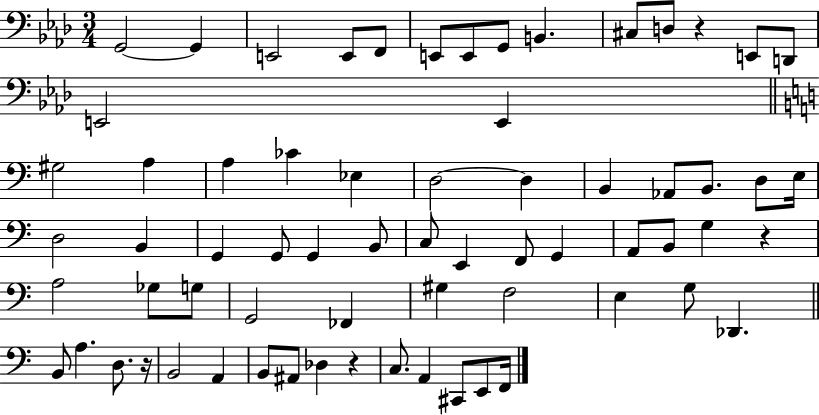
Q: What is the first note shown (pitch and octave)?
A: G2